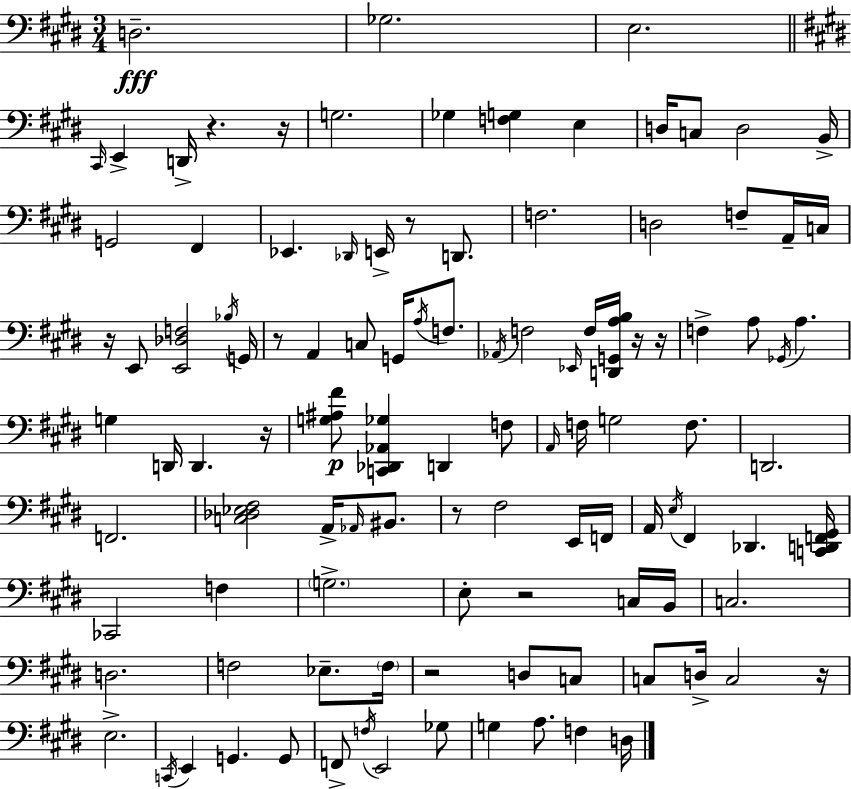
X:1
T:
M:3/4
L:1/8
K:E clef=bass
!fff!!tenuto!=D,6 | _G,6 | E,6 ||
K:E clef=bass
{C,,/2} !accent!E,,2 !accent!=D,,/2 z3 z/2 | =G,6 | _G,2 [=F,=G,]2 E,2 | =D,/2 =C, =D,4 !accent!B,,/2 |
=G,,4 F,,2 | _E,,3 {_D,,/2} !accent!=E,,/2 z =D,,3/2 | =F,6 | =D,4 !tenuto!=F, !tenuto!A,,/2 =C,/2 |
z/2 E,, [E,,_D,=F,]4 {/_B,/2} =G,,/2 | z A,,2 =C, =G,,/2 {/A,/2} =F,3/2 | {/_A,,/2} =F,4 {_E,,/2} =F,/2 [=D,,=G,,=A,B,]/2 z/2 z/2 | !accent!=F,2 A, {/_G,,/2} A,3 |
=G,2 =D,,/2 =D,,3 z/2 | !p![=G,^A,F] [=C,,_D,,_A,,_G,]2 =D,,2 =F, | {A,,/2} =F,/2 =G,4 =F,3/2 | =D,,6 |
=F,,6 | [=C,_D,_E,F,]4 !accent!A,,/2 {_A,,/2} ^B,,3/2 | z F,4 E,,/2 =F,,/2 | A,,/2 {/E,/2} F,,2 _D,,3 [=C,,=D,,=F,,G,,]/2 |
_C,,4 =F,2 | !accent!=G,6 | .E, z4 =C,/2 B,,/2 | =C,6 |
=D,6 | =F,4 !tenuto!_E,3/2 =F,/2 | z4 =D, =C, | =C, !accent!=D,/2 =C,4 z/2 |
!accent!E,6 | {/=C,,/2} E,,2 =G,,3 =G,, | !accent!=F,, {/=F,/2} E,,4 _G, | =G,2 A,3/2 =F,2 =D,/2 |]